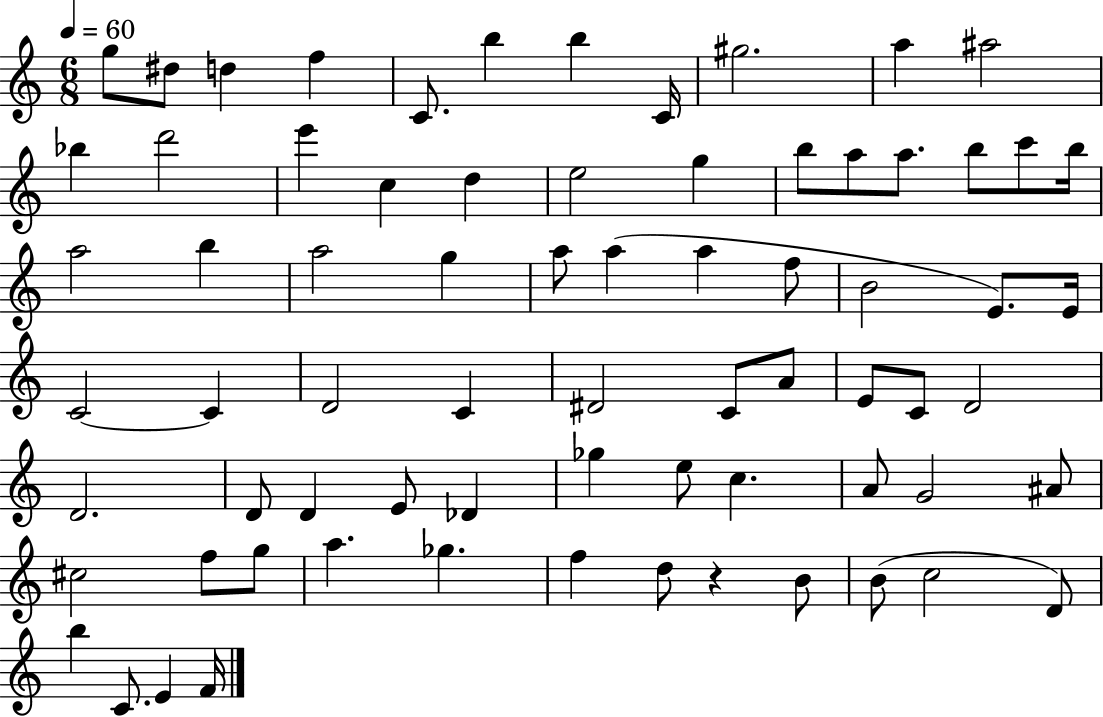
X:1
T:
M:6/8
L:1/8
Q:1/4=60
K:C
g ^d =d2 f2 | C3/2 b2 b2 C/2 | ^g6 | a2 ^a4 |
_b2 d'4 | e'2 c2 d2 | e4 g2 | b a a3/2 b c' b/2 |
a4 b2 | a4 g2 | a (a2 a2 f | B4 E3/2) E/2 |
C4- C2 | D4 C2 | ^D4 C A | E C D4 |
D6 | D D2 E _D2 | _g2 e c3 | A G4 ^A |
^c4 f g | a3 _g3 | f2 d z2 B | (B c4 D) |
b2 C3/2 E2 F/2 |]